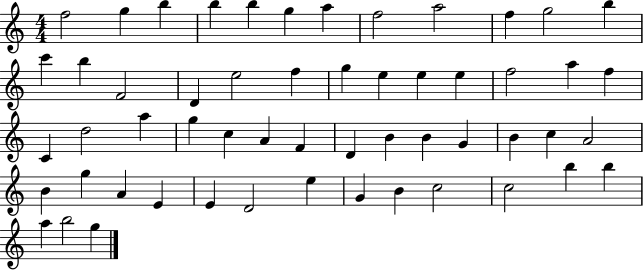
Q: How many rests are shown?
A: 0